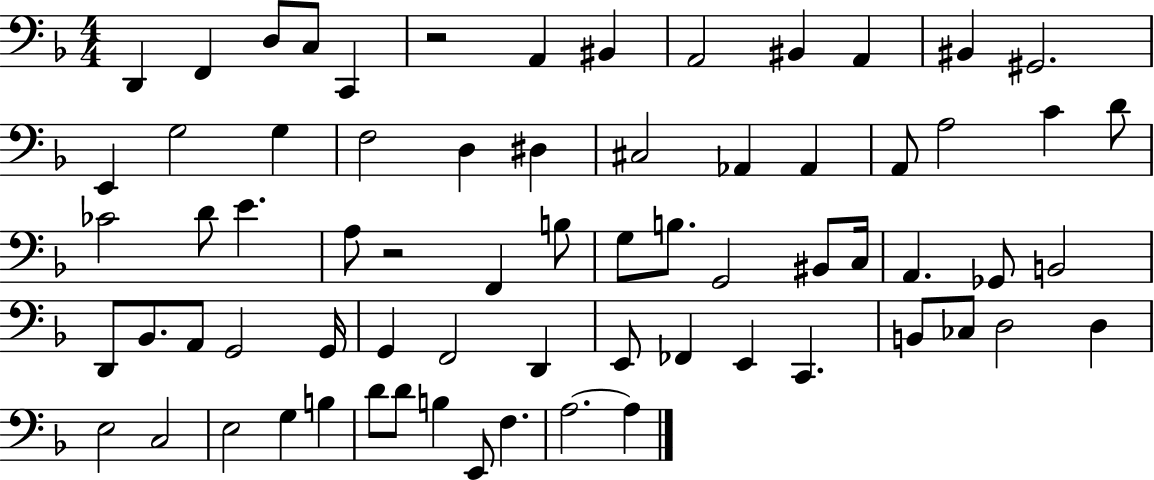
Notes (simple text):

D2/q F2/q D3/e C3/e C2/q R/h A2/q B#2/q A2/h B#2/q A2/q B#2/q G#2/h. E2/q G3/h G3/q F3/h D3/q D#3/q C#3/h Ab2/q Ab2/q A2/e A3/h C4/q D4/e Cb4/h D4/e E4/q. A3/e R/h F2/q B3/e G3/e B3/e. G2/h B#2/e C3/s A2/q. Gb2/e B2/h D2/e Bb2/e. A2/e G2/h G2/s G2/q F2/h D2/q E2/e Fb2/q E2/q C2/q. B2/e Cb3/e D3/h D3/q E3/h C3/h E3/h G3/q B3/q D4/e D4/e B3/q E2/e F3/q. A3/h. A3/q